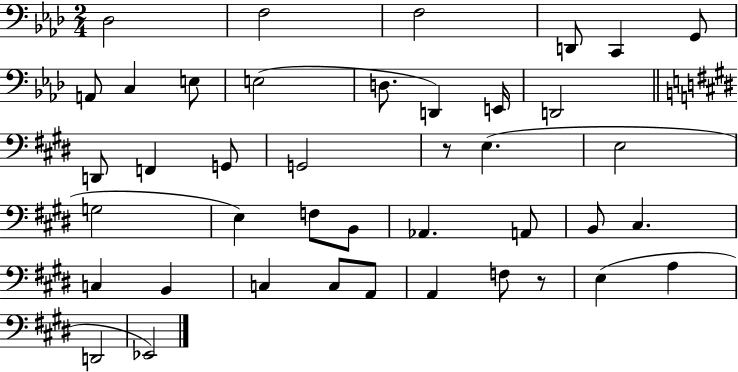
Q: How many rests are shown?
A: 2